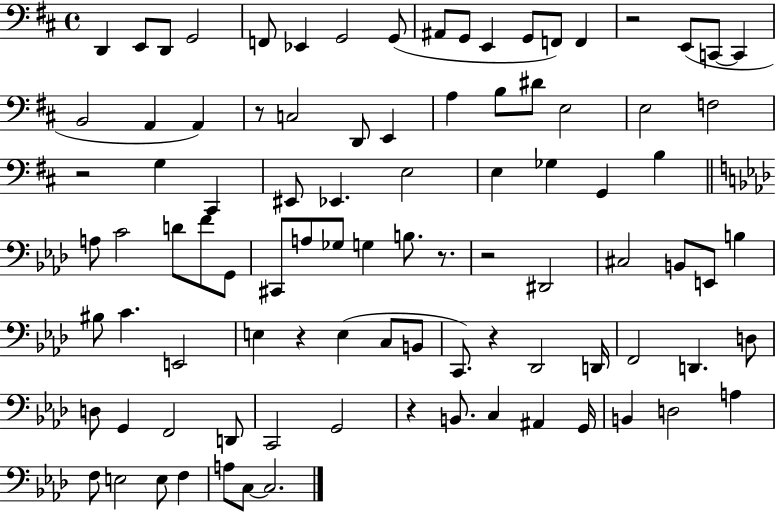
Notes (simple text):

D2/q E2/e D2/e G2/h F2/e Eb2/q G2/h G2/e A#2/e G2/e E2/q G2/e F2/e F2/q R/h E2/e C2/e C2/q B2/h A2/q A2/q R/e C3/h D2/e E2/q A3/q B3/e D#4/e E3/h E3/h F3/h R/h G3/q C#2/q E#2/e Eb2/q. E3/h E3/q Gb3/q G2/q B3/q A3/e C4/h D4/e F4/e G2/e C#2/e A3/e Gb3/e G3/q B3/e. R/e. R/h D#2/h C#3/h B2/e E2/e B3/q B#3/e C4/q. E2/h E3/q R/q E3/q C3/e B2/e C2/e. R/q Db2/h D2/s F2/h D2/q. D3/e D3/e G2/q F2/h D2/e C2/h G2/h R/q B2/e. C3/q A#2/q G2/s B2/q D3/h A3/q F3/e E3/h E3/e F3/q A3/e C3/e C3/h.